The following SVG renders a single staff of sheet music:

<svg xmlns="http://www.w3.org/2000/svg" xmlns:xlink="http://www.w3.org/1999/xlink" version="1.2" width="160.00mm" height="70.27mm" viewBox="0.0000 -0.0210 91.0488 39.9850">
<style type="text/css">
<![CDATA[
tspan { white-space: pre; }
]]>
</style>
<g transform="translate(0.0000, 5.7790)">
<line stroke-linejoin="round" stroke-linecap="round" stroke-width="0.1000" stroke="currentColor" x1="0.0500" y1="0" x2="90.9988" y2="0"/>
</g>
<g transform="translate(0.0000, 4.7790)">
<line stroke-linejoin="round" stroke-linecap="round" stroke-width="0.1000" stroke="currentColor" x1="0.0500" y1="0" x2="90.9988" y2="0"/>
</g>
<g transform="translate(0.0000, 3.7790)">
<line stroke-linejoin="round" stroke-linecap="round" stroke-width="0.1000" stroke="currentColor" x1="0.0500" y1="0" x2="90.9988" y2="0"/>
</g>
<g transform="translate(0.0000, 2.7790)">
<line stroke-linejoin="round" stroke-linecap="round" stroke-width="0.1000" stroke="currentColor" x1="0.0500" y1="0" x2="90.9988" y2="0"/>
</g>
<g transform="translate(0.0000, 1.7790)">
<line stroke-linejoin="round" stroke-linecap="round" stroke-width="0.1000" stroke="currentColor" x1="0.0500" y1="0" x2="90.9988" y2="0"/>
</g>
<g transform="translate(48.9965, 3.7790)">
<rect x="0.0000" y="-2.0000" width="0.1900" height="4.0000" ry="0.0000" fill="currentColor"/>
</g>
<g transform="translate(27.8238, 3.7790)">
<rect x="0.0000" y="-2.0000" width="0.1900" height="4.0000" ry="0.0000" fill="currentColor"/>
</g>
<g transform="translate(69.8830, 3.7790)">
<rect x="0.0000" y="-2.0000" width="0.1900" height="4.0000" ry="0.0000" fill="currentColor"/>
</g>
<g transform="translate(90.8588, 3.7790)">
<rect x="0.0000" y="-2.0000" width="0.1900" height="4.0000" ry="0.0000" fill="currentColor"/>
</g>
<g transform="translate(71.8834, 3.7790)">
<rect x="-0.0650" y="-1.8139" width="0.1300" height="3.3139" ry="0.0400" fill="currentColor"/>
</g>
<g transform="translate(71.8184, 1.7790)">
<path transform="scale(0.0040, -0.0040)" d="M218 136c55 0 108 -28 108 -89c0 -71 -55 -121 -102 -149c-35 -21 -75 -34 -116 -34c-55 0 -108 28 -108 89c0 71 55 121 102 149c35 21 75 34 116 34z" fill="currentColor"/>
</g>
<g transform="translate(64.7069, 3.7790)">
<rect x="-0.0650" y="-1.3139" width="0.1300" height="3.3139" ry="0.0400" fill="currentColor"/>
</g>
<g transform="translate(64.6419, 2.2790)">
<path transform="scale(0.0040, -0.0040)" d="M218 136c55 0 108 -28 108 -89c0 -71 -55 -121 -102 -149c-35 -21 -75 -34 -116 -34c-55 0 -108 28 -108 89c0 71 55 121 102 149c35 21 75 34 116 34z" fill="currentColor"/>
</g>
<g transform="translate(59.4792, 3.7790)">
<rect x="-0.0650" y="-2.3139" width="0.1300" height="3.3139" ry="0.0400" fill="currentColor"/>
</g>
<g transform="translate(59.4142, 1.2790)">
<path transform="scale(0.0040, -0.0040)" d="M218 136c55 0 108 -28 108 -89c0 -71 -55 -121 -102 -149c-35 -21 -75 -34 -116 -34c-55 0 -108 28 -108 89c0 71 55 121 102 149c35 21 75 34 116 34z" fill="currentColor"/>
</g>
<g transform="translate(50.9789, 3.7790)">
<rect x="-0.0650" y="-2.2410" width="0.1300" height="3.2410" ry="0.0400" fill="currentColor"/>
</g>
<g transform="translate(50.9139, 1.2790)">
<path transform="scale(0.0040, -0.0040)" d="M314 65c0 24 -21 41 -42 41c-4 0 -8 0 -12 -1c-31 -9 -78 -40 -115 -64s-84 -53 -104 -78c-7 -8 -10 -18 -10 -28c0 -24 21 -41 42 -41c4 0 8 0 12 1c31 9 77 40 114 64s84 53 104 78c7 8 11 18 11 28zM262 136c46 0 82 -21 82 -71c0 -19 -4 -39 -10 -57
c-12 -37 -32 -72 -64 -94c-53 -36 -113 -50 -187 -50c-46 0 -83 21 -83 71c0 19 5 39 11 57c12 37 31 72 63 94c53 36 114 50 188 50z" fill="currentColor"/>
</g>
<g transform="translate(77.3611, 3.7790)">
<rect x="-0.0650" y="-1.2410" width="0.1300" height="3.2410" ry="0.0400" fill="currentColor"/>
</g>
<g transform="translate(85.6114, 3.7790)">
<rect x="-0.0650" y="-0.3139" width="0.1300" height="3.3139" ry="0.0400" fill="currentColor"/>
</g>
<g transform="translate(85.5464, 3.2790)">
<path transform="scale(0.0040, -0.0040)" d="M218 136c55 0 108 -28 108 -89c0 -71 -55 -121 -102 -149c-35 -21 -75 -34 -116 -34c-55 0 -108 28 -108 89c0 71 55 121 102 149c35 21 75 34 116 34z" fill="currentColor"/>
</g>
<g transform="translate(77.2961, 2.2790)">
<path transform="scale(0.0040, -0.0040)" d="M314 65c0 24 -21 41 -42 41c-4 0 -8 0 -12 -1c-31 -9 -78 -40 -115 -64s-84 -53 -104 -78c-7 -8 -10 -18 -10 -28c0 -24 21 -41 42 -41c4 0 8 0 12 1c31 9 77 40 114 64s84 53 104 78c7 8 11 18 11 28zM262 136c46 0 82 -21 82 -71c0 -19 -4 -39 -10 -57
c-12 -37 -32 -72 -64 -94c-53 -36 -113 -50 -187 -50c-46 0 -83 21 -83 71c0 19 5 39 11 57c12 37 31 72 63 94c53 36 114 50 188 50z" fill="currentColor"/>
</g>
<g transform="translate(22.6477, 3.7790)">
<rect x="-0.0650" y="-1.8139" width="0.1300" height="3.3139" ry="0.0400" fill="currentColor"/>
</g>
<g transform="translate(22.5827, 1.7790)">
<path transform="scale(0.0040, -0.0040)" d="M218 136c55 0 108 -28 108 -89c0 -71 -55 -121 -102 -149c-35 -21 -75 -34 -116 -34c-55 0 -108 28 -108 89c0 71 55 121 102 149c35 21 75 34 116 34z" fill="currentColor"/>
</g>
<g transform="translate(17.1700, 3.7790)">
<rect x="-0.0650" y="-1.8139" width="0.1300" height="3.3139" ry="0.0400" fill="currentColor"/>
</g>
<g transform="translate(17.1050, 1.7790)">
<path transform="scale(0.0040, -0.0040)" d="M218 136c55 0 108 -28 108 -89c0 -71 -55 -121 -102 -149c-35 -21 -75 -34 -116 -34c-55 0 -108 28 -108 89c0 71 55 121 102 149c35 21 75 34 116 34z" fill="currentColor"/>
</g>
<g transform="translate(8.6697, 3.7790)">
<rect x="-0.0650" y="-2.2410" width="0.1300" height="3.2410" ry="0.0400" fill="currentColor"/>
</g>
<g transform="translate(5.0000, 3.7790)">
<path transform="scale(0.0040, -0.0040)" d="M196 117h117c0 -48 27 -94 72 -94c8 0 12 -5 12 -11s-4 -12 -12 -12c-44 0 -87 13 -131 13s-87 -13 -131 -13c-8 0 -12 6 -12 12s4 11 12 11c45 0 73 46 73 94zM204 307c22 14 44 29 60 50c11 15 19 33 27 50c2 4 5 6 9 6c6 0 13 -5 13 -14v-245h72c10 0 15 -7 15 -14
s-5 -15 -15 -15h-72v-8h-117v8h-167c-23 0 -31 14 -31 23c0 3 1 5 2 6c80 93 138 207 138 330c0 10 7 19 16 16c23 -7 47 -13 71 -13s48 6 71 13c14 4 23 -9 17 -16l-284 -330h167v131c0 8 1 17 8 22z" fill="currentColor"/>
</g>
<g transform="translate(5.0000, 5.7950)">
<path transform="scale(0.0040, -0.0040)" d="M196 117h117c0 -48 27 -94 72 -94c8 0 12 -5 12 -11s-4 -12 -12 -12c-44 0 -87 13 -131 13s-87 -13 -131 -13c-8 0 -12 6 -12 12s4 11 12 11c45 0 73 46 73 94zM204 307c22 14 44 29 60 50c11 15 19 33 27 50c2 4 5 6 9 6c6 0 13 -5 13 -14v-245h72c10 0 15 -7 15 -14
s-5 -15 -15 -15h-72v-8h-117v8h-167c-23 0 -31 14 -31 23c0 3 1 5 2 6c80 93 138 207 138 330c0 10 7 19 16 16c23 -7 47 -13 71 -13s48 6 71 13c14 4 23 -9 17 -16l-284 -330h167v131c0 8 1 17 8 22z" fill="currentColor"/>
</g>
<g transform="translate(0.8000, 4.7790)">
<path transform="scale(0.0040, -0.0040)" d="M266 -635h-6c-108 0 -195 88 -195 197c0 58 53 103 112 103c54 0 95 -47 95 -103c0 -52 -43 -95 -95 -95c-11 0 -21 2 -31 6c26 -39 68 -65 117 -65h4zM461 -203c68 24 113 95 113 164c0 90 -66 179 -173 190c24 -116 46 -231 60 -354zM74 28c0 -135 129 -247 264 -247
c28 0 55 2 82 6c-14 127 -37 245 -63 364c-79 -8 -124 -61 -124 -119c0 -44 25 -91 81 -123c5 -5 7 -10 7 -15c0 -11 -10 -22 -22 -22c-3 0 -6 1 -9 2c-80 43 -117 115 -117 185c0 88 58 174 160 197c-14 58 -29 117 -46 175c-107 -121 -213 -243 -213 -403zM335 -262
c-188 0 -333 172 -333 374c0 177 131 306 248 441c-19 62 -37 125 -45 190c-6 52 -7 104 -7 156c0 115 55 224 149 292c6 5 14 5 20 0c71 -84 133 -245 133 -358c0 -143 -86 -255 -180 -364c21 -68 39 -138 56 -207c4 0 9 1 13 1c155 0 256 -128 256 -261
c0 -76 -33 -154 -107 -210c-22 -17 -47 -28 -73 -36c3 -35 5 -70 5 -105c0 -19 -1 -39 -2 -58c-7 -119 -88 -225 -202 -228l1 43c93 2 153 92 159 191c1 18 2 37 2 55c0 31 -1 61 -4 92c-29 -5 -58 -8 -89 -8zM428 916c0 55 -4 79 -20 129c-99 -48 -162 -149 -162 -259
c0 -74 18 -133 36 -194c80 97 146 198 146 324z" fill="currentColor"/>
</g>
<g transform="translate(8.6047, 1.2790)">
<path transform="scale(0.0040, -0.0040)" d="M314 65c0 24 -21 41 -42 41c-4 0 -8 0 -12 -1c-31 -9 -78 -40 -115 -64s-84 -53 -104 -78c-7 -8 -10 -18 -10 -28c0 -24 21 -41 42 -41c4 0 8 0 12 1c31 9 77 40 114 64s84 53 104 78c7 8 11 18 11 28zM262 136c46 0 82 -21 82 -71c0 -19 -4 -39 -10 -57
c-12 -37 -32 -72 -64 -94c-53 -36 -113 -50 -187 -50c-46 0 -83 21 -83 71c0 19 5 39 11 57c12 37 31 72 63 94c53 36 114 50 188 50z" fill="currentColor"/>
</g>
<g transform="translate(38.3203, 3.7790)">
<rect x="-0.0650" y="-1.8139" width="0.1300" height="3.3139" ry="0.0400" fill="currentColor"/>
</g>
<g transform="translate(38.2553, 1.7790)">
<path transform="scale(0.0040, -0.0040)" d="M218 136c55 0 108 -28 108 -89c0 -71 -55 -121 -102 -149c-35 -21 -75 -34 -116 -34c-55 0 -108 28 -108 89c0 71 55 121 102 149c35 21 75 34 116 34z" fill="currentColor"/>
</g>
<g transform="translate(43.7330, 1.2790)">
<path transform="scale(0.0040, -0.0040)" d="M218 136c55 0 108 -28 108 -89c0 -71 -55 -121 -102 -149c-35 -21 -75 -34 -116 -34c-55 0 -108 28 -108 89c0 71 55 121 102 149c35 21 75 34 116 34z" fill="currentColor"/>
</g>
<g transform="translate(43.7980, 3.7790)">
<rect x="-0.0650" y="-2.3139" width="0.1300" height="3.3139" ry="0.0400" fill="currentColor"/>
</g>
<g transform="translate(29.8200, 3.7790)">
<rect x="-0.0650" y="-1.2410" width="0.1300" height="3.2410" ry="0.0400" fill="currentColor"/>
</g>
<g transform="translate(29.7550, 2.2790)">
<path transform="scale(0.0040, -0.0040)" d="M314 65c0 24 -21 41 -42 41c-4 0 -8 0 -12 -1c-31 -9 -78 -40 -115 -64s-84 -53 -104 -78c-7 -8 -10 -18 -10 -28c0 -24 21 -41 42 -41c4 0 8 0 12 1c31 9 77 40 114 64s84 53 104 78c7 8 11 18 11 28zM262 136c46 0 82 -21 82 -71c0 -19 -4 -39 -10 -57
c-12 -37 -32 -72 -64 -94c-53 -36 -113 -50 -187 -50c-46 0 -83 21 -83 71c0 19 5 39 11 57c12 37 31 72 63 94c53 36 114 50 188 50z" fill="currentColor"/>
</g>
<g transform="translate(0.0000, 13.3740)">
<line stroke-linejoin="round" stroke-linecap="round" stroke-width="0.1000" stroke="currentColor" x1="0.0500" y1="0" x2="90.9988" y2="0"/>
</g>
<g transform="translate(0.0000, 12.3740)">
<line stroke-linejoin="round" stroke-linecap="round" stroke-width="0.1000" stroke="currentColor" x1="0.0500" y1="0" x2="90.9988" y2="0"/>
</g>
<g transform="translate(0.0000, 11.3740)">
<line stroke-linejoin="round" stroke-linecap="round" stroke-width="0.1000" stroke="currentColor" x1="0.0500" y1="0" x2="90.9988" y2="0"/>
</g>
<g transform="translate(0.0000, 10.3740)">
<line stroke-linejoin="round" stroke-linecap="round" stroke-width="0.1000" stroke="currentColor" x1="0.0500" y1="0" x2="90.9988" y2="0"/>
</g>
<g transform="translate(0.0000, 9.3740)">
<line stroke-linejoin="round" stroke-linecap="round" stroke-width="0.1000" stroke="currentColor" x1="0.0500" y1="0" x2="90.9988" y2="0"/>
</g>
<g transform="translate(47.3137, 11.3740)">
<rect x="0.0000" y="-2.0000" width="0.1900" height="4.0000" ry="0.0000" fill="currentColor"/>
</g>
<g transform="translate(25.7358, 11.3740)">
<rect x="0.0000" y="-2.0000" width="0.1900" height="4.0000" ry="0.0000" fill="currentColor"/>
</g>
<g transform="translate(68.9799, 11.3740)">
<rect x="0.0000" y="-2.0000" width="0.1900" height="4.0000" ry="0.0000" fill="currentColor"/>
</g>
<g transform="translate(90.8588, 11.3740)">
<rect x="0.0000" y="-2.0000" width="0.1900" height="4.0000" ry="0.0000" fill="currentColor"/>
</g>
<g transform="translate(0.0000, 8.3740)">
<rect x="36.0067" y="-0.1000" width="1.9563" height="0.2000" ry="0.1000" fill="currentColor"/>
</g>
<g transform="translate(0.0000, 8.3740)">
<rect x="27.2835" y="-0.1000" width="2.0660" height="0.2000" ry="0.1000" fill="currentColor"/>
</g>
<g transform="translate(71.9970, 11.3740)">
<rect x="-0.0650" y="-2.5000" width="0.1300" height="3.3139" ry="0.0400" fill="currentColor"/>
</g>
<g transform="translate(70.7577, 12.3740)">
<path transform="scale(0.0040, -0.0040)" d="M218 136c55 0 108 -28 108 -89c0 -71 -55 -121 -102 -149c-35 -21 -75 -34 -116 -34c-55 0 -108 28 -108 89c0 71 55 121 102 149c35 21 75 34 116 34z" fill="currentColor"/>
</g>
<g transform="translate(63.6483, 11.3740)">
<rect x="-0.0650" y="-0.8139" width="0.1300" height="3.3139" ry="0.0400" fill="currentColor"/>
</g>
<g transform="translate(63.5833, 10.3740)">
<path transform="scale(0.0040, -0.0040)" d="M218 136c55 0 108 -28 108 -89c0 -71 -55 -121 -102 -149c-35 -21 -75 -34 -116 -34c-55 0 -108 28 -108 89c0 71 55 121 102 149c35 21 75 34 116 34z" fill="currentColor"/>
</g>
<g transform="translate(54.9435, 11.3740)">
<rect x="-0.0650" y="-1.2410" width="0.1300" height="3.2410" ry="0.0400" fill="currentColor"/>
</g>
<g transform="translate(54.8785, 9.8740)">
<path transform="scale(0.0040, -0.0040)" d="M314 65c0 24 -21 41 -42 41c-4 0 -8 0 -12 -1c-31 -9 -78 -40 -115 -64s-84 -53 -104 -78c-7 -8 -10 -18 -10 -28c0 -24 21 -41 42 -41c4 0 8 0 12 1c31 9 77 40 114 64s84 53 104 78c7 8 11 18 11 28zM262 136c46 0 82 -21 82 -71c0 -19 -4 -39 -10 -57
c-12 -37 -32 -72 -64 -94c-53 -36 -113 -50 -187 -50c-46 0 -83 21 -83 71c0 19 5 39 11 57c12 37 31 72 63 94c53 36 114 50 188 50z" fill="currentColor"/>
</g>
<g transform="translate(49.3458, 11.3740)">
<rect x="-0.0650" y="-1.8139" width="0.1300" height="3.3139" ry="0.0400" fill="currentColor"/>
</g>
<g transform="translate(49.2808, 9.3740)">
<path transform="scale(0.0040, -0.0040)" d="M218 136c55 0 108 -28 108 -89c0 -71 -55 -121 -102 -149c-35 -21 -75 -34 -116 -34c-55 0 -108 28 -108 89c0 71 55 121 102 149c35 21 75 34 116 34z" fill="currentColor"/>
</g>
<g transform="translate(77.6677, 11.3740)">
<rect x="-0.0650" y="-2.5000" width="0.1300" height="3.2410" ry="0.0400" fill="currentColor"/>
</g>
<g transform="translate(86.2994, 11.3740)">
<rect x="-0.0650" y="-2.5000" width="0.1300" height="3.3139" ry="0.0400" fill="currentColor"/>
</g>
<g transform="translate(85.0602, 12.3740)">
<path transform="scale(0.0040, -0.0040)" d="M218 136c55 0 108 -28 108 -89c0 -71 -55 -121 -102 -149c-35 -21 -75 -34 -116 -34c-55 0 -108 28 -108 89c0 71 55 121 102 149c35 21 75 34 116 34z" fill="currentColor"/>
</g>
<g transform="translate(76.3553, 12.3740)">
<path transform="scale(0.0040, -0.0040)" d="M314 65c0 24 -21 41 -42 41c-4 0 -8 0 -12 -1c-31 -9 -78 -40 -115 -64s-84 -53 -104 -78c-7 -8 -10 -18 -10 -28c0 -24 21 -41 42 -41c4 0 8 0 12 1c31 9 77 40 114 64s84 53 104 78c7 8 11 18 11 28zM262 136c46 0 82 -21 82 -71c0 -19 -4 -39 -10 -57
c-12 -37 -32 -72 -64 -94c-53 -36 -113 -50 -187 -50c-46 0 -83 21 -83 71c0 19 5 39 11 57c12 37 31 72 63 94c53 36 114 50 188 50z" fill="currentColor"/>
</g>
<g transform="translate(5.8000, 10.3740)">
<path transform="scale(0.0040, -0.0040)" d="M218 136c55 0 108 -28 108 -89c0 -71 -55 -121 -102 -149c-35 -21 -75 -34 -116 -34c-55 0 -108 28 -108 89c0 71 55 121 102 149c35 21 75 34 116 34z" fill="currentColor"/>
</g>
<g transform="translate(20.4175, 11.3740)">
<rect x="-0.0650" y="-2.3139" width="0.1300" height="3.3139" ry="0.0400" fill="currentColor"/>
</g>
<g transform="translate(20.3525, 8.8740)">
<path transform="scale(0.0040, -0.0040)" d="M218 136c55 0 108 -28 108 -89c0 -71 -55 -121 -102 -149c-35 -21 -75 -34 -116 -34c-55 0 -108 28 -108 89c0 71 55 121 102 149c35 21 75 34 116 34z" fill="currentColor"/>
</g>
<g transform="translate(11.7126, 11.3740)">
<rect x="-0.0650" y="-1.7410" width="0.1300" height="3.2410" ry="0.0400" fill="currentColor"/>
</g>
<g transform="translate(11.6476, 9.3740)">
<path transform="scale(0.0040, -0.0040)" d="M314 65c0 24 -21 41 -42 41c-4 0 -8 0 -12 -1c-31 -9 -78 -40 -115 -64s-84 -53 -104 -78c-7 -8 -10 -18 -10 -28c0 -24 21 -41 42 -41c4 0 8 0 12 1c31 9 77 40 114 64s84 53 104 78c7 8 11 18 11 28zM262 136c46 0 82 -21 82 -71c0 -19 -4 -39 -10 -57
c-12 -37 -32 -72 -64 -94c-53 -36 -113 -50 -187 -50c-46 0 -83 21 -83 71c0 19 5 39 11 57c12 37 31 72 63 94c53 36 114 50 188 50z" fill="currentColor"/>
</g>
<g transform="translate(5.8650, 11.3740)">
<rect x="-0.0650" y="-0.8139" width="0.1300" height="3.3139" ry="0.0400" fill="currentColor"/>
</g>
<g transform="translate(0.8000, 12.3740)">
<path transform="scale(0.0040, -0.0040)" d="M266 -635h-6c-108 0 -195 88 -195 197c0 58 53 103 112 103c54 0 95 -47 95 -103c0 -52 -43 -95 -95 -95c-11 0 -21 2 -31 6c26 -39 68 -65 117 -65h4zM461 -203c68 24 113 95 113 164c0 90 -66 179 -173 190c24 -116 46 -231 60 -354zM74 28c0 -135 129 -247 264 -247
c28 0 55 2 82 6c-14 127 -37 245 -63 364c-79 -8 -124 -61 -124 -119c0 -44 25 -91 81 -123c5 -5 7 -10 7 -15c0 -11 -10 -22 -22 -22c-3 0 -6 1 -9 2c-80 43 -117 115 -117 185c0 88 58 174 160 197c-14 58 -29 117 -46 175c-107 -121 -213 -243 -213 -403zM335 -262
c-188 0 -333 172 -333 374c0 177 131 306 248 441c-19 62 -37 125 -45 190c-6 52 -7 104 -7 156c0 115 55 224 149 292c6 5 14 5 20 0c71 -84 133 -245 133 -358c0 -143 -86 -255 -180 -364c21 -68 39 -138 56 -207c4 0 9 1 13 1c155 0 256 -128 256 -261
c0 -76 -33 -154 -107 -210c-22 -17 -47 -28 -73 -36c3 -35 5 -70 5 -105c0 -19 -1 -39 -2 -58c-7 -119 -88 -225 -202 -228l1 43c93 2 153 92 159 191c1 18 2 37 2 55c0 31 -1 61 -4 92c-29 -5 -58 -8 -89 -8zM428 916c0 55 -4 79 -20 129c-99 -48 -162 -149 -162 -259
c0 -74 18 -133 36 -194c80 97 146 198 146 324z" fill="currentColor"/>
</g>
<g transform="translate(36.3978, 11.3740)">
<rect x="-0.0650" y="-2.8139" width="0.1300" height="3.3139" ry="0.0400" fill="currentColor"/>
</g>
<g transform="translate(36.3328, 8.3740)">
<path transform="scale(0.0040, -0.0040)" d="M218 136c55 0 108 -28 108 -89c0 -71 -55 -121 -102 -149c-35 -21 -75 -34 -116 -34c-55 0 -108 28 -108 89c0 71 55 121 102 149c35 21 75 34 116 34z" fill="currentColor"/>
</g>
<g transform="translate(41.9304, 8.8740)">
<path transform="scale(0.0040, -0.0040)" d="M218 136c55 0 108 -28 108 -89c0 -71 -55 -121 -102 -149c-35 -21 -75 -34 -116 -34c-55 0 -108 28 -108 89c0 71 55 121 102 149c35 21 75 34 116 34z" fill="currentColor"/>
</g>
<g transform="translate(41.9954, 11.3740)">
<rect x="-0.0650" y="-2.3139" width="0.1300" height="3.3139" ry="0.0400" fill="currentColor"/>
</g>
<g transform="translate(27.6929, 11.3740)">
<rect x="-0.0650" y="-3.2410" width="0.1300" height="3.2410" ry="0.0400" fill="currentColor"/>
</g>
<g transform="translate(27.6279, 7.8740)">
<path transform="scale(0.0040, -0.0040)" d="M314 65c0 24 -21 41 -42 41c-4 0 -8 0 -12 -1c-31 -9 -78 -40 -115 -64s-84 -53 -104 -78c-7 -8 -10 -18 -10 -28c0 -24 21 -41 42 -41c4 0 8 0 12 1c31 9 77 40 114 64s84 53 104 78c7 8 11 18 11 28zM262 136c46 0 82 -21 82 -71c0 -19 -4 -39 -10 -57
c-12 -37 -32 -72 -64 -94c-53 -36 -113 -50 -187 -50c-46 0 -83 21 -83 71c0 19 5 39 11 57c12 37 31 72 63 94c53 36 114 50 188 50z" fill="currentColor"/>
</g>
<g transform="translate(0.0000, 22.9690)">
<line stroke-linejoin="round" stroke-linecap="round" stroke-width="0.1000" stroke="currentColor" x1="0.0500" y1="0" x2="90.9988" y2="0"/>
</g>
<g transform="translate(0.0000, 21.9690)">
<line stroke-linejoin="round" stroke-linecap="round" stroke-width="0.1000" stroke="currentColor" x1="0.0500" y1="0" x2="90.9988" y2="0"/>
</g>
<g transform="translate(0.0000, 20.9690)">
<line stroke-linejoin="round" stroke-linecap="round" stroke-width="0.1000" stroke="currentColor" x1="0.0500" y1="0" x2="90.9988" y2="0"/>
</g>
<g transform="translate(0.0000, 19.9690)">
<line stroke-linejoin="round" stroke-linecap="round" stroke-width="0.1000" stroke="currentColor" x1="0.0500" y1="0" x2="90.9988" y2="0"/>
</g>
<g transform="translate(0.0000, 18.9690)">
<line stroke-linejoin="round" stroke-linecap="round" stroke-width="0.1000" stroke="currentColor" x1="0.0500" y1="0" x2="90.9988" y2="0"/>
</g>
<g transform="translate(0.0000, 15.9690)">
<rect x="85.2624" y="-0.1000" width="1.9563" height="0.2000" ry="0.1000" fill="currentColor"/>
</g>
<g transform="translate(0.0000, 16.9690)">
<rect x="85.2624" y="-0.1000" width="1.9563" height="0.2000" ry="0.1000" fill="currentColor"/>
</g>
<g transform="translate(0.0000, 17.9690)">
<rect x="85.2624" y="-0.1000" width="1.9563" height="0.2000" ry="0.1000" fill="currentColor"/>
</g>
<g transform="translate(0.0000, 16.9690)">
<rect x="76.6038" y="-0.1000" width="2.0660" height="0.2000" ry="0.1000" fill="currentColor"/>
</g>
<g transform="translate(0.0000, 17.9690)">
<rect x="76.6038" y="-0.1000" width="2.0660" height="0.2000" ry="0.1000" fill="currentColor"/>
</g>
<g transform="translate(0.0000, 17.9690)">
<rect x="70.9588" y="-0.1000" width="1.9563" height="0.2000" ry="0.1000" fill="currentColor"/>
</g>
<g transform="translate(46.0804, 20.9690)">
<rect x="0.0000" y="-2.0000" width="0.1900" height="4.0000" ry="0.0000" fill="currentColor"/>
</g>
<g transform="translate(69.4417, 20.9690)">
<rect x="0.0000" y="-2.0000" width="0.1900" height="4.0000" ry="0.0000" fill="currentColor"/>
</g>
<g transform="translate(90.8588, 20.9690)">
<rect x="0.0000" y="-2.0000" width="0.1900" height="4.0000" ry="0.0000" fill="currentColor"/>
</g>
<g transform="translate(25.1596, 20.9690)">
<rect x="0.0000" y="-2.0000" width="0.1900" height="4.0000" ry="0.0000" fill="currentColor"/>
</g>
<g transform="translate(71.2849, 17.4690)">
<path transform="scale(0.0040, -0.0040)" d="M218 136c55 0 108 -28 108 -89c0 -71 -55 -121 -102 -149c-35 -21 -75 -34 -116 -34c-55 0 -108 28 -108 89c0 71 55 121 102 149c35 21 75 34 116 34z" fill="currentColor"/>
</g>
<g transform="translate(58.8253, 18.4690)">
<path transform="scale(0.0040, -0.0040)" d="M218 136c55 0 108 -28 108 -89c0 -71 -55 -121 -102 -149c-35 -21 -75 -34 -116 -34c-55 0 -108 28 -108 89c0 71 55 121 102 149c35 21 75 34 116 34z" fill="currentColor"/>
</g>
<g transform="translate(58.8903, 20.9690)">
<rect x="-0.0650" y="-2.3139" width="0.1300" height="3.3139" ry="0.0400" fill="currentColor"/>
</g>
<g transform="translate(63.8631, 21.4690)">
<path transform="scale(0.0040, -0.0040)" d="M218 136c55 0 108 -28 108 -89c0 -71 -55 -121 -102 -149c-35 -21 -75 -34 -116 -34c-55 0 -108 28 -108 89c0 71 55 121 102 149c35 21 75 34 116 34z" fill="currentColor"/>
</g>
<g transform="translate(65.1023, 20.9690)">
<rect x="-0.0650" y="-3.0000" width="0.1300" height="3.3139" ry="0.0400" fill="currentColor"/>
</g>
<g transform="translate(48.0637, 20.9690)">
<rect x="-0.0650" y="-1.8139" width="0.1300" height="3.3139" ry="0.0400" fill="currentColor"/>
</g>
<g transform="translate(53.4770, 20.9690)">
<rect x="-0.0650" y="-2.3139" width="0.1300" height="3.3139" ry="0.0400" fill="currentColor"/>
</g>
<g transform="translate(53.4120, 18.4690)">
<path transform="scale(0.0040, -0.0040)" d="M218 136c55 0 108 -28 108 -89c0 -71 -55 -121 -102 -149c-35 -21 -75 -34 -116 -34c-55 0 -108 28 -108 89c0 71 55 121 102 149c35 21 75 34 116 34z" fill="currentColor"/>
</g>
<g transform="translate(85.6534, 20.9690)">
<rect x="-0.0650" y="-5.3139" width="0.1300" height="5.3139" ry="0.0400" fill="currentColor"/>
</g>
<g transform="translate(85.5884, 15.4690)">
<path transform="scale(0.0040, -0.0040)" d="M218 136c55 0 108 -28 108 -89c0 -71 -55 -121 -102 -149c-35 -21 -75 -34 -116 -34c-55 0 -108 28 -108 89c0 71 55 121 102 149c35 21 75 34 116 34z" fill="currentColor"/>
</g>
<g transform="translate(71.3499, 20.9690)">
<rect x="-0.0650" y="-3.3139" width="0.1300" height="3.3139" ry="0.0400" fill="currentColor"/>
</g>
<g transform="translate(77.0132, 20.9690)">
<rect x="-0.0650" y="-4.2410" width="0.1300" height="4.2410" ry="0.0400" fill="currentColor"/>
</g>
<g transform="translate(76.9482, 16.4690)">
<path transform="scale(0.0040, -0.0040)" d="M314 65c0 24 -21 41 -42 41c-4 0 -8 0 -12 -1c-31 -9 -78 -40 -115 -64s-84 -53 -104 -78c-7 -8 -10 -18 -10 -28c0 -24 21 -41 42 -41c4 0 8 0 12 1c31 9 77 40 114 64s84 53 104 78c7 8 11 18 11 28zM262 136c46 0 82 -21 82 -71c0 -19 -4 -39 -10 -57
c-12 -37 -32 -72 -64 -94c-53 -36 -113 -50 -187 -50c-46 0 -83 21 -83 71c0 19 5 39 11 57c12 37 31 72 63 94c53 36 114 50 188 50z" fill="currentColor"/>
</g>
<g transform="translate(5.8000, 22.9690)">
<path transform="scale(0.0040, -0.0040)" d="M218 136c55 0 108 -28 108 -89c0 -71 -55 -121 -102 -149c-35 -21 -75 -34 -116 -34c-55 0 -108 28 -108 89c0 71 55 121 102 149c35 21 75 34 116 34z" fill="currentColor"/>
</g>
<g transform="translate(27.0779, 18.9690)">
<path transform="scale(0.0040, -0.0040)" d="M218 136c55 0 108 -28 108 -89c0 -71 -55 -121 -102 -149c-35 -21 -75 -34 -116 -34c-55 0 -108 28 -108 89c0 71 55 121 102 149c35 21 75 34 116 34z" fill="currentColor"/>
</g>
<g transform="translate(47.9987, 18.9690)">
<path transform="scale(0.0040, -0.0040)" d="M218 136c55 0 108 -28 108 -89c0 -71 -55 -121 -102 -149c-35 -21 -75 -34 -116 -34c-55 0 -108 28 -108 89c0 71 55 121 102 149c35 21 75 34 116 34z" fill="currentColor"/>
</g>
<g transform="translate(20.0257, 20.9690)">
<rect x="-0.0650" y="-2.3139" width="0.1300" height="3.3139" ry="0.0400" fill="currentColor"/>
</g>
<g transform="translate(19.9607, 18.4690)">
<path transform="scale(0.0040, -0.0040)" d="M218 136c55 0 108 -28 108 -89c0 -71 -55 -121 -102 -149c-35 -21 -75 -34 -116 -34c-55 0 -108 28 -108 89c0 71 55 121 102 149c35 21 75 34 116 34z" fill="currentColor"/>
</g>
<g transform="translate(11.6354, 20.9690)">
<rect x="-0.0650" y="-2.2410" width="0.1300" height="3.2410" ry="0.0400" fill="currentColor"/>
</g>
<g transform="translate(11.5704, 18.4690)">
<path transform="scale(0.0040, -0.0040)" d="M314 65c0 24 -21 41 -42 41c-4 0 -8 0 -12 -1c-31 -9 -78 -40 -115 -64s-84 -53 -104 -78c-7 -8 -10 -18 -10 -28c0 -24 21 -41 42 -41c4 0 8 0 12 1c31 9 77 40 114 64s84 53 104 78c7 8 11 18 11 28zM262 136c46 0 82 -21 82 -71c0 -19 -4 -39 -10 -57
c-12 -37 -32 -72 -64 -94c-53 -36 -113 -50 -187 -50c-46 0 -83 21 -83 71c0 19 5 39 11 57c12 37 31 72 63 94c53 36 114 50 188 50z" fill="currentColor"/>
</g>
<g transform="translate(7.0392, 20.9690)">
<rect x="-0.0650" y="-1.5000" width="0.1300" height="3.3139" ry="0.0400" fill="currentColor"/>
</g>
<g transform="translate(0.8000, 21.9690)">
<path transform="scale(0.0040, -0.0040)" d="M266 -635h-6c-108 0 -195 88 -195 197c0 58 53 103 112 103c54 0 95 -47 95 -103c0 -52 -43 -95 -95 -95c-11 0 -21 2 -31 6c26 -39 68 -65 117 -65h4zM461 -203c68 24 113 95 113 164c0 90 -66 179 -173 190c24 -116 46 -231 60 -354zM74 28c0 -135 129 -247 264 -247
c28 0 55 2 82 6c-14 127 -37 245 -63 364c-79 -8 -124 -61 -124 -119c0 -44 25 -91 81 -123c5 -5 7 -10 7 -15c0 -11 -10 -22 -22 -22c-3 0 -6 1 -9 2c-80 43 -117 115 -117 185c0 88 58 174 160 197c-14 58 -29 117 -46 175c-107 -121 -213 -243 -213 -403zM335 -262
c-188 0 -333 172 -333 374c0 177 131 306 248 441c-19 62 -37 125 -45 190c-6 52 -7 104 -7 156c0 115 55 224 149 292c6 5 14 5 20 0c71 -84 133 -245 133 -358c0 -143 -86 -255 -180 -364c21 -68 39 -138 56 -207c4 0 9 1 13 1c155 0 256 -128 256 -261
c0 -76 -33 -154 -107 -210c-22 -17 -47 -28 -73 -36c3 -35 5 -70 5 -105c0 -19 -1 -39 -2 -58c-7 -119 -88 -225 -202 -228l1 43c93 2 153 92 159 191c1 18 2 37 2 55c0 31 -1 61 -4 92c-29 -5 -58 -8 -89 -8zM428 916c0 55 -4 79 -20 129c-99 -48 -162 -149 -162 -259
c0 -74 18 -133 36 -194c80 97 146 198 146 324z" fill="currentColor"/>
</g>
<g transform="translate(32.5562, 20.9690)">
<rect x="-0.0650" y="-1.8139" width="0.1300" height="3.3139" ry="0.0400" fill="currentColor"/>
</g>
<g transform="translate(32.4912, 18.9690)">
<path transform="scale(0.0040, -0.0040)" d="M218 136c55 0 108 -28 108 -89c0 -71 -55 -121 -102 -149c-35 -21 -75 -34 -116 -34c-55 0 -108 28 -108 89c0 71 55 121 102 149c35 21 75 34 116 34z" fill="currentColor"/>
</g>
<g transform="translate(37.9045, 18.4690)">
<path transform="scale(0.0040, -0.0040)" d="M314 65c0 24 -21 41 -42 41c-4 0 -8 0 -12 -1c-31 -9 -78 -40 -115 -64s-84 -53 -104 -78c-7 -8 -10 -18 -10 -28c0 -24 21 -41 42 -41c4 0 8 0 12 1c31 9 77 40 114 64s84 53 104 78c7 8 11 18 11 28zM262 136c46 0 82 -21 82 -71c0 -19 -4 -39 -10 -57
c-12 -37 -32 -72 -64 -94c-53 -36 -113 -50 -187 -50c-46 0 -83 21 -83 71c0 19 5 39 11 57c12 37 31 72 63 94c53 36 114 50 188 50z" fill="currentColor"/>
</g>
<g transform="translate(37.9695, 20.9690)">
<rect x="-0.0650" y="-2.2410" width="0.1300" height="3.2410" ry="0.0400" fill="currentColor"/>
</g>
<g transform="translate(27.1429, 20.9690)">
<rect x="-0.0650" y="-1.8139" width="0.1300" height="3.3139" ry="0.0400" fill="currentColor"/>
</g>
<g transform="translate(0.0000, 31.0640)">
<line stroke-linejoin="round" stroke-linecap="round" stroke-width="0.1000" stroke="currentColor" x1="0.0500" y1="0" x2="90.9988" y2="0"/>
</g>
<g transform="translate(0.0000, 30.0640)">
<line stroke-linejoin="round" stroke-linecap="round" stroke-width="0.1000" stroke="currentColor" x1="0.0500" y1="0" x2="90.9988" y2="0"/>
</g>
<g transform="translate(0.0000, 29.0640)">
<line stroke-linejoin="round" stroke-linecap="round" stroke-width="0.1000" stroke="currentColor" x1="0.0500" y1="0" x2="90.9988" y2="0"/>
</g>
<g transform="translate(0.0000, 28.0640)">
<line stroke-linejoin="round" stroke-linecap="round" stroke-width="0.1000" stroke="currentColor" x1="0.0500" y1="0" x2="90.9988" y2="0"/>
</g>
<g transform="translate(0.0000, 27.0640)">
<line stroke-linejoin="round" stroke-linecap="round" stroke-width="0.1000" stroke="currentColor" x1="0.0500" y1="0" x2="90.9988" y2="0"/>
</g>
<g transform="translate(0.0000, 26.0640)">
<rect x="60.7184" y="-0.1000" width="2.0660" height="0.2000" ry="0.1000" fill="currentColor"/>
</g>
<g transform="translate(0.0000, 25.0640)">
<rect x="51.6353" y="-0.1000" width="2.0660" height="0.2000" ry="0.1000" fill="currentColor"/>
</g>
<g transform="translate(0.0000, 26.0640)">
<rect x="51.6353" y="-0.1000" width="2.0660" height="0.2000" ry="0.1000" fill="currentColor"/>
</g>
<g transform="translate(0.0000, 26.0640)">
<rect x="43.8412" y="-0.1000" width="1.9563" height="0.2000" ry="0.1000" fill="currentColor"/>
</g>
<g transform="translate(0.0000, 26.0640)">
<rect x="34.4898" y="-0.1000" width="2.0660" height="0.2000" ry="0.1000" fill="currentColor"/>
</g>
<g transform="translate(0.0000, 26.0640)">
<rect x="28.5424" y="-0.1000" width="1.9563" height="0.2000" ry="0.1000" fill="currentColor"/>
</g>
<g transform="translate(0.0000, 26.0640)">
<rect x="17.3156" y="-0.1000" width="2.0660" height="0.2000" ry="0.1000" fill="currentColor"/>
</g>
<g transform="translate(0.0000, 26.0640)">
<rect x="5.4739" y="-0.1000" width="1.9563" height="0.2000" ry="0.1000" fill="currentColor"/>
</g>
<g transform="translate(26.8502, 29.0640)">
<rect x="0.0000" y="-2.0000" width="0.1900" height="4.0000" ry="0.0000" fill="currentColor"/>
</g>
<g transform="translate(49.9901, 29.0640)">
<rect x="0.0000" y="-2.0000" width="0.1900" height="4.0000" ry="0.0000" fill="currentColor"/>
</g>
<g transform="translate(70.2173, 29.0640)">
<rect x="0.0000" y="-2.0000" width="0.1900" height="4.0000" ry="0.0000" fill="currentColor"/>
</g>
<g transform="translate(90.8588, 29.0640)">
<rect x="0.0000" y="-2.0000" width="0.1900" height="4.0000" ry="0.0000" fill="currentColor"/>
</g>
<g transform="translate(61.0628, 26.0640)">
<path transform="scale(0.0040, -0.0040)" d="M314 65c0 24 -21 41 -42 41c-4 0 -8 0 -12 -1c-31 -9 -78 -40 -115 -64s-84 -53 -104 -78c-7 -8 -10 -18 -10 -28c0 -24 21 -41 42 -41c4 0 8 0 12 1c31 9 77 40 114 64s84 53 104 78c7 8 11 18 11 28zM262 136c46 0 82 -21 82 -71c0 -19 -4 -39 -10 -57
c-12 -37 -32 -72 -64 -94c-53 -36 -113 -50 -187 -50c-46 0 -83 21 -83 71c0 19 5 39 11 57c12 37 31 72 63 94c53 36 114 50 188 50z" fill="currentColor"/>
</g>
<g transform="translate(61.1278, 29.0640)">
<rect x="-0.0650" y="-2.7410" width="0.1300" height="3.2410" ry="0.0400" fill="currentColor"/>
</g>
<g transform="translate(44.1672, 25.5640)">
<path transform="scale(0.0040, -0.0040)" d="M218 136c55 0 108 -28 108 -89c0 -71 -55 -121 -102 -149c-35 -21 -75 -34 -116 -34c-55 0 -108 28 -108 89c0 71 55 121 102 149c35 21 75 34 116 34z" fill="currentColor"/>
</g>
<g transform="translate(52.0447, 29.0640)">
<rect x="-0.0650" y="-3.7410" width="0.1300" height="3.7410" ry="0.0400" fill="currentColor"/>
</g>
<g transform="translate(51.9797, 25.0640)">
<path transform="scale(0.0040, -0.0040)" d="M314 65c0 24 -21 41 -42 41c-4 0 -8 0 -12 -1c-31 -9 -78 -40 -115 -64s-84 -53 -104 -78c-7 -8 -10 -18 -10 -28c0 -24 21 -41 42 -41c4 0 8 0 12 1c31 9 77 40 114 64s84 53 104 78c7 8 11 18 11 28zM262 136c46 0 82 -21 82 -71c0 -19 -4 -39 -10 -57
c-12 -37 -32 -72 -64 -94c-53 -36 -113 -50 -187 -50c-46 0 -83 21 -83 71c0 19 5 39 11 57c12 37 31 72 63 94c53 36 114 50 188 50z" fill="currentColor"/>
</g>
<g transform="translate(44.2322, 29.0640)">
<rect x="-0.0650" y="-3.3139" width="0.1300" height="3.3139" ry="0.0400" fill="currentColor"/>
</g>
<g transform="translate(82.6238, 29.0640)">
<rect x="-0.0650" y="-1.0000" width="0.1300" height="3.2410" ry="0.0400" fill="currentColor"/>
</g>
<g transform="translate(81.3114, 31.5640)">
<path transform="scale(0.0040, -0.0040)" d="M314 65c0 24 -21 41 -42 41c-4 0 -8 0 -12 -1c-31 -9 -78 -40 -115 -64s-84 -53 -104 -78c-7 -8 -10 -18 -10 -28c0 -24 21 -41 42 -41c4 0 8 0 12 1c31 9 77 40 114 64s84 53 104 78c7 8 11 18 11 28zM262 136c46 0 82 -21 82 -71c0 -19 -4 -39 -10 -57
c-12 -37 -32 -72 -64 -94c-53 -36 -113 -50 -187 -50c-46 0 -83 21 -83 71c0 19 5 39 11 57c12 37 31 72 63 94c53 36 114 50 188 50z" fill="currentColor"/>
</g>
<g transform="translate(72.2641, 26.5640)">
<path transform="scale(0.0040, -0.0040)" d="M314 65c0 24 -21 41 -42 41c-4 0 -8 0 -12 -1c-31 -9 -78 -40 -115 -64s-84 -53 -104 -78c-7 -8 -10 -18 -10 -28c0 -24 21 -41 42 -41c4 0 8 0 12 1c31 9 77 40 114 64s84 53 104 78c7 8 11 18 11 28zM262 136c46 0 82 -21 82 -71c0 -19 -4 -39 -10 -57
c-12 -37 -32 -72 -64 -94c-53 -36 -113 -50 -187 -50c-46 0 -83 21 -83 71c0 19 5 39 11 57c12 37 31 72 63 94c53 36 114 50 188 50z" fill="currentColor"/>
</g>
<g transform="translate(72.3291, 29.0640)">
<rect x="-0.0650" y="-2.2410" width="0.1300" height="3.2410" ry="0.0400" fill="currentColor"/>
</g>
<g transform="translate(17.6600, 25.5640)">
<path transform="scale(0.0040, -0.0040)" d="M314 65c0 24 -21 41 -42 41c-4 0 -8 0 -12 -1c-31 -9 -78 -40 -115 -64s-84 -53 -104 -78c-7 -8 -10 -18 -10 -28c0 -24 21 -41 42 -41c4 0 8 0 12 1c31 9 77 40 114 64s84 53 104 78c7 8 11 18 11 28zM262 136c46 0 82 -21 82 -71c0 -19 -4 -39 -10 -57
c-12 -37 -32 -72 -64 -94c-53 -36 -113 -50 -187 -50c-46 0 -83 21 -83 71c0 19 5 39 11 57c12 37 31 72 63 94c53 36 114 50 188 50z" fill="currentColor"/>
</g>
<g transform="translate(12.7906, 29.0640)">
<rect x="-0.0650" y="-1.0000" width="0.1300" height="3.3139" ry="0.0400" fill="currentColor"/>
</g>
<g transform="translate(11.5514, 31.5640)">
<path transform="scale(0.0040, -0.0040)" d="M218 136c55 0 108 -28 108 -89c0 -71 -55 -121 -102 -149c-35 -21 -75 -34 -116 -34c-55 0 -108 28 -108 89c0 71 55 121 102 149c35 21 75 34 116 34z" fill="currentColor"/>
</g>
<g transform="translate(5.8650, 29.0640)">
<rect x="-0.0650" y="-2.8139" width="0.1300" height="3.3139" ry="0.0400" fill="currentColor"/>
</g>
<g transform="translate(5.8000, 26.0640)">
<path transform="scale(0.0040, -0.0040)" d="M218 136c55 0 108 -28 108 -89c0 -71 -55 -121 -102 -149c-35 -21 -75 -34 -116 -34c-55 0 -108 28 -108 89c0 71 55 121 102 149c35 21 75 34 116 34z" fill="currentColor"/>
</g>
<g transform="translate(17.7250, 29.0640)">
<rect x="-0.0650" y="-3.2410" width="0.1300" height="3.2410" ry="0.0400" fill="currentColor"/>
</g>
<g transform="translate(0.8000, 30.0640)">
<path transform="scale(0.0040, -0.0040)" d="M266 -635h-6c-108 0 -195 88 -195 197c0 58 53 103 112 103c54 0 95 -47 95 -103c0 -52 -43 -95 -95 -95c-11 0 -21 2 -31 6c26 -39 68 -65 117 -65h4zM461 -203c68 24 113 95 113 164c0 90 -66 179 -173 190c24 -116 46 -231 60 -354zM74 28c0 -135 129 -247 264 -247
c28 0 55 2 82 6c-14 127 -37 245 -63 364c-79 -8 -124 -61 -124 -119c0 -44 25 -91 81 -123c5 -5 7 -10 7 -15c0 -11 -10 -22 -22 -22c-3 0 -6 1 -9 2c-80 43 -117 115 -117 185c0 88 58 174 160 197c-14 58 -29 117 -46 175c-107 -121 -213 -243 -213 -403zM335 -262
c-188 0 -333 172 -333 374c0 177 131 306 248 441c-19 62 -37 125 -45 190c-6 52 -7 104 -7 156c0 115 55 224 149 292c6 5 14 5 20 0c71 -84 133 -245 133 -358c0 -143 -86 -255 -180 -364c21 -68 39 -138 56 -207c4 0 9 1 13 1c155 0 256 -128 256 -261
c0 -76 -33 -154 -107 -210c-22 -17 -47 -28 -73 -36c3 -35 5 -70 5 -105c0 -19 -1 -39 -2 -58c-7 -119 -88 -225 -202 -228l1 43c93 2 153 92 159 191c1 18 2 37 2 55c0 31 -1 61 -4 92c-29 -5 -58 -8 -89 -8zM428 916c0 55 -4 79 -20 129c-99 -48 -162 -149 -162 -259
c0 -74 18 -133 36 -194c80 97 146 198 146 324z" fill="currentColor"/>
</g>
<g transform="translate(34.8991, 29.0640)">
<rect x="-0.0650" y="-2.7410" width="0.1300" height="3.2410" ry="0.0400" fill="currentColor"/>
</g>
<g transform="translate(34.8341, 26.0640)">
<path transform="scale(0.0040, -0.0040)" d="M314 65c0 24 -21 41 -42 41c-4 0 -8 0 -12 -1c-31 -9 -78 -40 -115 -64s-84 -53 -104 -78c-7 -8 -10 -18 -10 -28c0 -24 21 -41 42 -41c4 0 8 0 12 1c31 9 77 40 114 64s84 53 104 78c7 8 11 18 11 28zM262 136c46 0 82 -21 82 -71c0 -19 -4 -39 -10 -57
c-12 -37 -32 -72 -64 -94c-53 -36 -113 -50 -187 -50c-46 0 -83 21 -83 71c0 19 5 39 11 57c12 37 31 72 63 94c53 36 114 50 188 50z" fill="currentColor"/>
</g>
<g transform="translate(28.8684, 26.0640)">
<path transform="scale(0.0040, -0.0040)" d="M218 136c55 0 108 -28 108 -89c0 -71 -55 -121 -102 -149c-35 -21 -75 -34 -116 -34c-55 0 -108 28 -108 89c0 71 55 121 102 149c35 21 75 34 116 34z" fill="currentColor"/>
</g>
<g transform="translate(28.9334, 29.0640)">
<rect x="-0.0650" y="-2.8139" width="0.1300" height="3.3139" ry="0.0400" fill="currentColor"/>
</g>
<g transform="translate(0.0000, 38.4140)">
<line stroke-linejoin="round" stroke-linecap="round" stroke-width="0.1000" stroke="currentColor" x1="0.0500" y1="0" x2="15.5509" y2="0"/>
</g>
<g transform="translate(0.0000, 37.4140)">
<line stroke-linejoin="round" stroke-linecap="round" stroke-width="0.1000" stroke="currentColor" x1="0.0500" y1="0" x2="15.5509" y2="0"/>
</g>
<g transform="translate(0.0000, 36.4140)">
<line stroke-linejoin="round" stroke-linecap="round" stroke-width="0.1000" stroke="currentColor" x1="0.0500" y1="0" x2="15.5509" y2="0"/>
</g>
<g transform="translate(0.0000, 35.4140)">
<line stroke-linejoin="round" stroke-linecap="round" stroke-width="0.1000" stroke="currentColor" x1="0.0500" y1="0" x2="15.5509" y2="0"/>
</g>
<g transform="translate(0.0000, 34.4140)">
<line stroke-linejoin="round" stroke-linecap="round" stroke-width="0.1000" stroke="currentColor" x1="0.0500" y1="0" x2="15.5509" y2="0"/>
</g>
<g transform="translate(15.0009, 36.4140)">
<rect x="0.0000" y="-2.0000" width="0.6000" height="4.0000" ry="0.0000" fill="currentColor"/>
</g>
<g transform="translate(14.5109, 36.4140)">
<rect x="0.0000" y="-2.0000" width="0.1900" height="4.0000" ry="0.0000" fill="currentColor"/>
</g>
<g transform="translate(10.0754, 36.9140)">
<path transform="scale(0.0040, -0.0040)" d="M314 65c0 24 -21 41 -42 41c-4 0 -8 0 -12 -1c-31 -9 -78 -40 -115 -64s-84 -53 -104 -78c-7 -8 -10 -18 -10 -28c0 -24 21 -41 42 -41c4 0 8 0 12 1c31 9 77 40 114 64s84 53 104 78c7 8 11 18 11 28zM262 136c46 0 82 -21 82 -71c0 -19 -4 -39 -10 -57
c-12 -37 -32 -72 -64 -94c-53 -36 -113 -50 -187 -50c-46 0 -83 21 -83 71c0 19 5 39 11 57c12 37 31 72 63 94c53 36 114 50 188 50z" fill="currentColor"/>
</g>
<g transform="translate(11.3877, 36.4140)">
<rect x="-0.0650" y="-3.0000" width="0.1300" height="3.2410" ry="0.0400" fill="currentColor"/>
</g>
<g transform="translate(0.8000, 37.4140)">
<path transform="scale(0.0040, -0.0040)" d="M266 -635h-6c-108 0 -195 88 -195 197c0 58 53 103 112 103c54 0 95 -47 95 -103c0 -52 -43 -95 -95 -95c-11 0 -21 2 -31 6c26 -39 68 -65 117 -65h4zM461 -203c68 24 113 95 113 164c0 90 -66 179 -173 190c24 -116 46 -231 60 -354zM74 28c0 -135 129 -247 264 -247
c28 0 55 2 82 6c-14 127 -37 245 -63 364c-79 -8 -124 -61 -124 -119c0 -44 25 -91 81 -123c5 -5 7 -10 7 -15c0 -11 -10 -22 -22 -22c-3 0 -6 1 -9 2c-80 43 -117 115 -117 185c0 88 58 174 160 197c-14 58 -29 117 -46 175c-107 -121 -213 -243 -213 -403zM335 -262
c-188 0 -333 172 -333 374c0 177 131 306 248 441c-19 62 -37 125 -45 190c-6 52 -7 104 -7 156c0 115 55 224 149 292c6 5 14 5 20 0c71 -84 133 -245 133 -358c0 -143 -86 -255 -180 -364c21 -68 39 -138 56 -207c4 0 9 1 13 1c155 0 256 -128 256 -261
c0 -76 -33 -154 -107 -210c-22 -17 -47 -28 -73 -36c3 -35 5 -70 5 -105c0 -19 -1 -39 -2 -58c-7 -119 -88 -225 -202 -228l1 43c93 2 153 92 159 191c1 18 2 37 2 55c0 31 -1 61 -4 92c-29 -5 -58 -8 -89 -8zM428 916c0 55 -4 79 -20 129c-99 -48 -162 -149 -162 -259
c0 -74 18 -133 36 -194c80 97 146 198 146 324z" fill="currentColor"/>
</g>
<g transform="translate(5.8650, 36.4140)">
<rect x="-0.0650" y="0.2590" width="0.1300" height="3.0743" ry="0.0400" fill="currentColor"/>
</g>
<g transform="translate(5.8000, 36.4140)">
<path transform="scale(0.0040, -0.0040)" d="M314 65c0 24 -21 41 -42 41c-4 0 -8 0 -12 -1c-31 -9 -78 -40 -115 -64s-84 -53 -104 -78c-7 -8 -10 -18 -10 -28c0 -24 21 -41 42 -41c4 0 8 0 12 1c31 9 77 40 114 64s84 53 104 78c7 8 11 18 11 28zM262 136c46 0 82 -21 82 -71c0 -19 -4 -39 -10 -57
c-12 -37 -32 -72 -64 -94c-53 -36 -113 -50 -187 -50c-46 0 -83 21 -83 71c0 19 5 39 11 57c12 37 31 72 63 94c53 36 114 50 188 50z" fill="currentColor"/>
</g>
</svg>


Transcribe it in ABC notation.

X:1
T:
M:4/4
L:1/8
K:C
g4 f2 f2 | e4 f2 g2 | g4 g2 e2 | f2 e4 c2 |
d2 f4 g2 | b4 a2 g2 | f2 e4 d2 | G2 G4 G2 |
E2 g4 g2 | f2 f2 g4 | f2 g2 g2 A2 | b2 d'4 f'2 |
a2 D2 b4 | a2 a4 b2 | c'4 a4 | g4 D4 |
B4 A4 |]